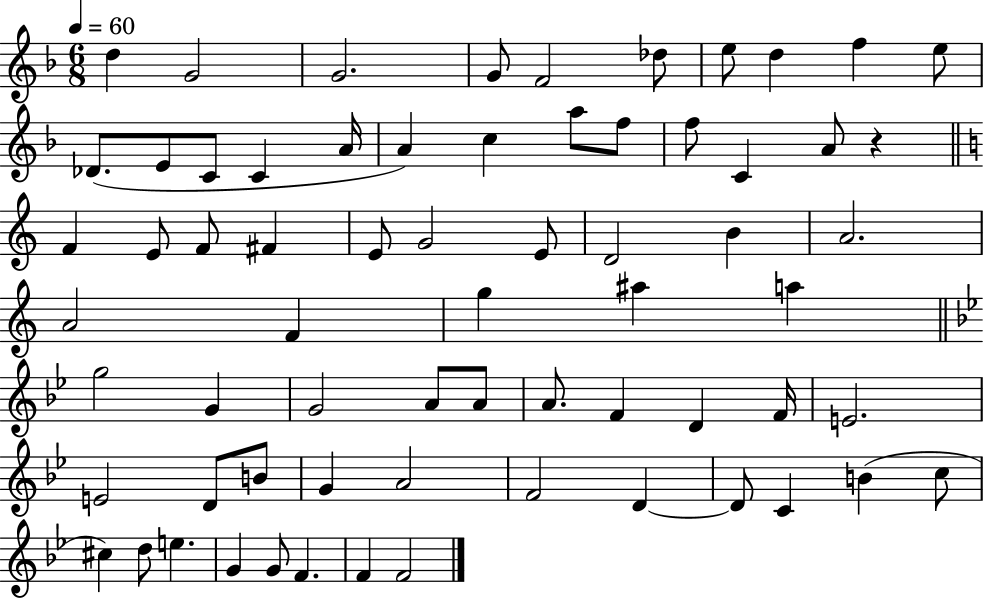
X:1
T:
M:6/8
L:1/8
Q:1/4=60
K:F
d2 G4 | G6 | G F4 _d | e d2 f2 e |
(_D3/2 E C C2 A/2 | A2) c2 a f | f C2 A z2 ||
K:Am
F2 E F ^F2 | E G4 E | D4 B2 | A6 |
A4 F2 | g2 ^a2 =a2 ||
K:Bb
g4 G2 | G4 A A | A3/2 F2 D2 F/2 | =E6 |
=E4 D =B | G2 A4 | F4 D2- | D C2 (=B2 c |
^c2) d =e3 | G2 G F3 | F2 F4 |]